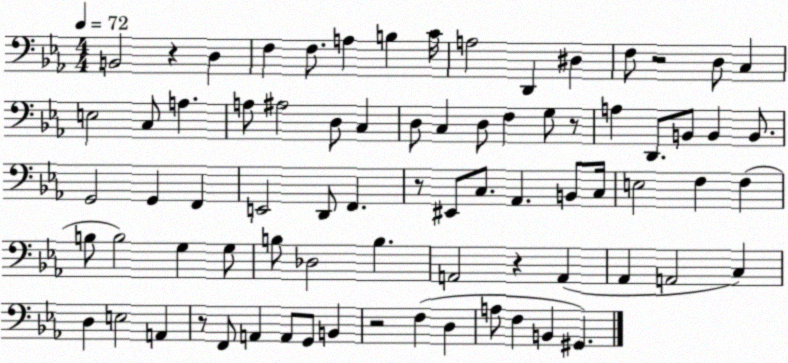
X:1
T:
M:4/4
L:1/8
Q:1/4=72
K:Eb clef=bass
=B,,4 z2 D,2 | F,2 F,3/2 =A,2 =B,2 C/2 | =A,4 D,,2 ^D,2 | F, z4 D, C,2 |
=E,4 C, =A,3 | =A, ^A,4 D, C,2 | D, C,2 D, F,2 G, z | =A,2 D,,3/2 =B,, =B,,2 =B,,3/2 |
G,,4 G,,2 F,,2 | =E,,4 D,, F,,3 | z ^E,, C,3/2 A,,3 =B,, C,/2 | =E,4 F,2 (F,2 |
=B, =B,4) G,2 G, | =B, _D,4 =B,3 | =A,,4 z2 (=A,,2 | A,,2 =A,,4 C,2) |
D,2 =E,4 =A,,2 | z F,, =A,,2 =A,, G,, =B,,2 | z4 (F,2 D,2 | =A, F,2 =B,,2 ^G,,3) |]